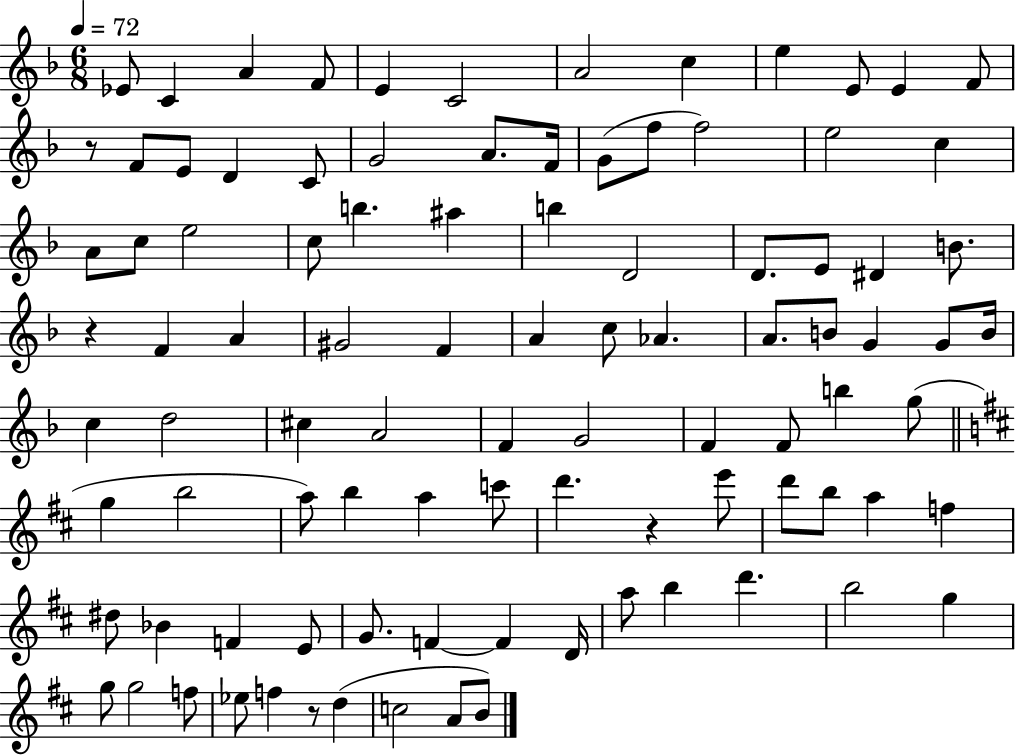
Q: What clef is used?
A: treble